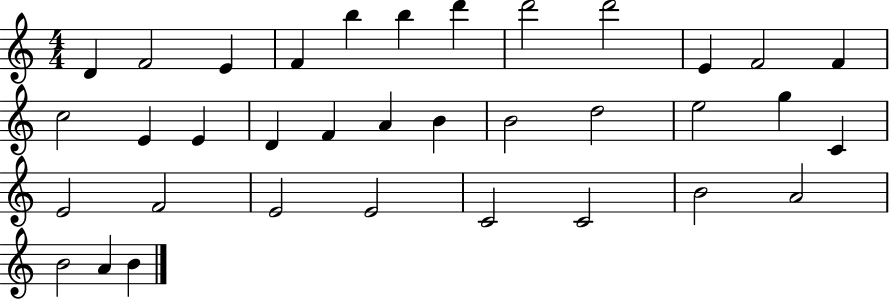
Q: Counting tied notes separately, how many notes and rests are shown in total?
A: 35